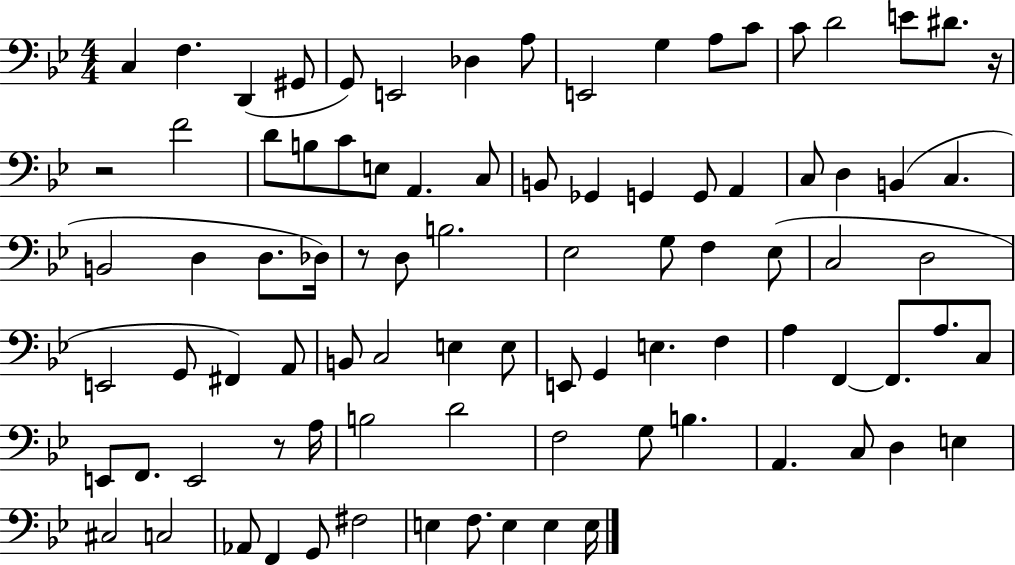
X:1
T:
M:4/4
L:1/8
K:Bb clef=bass
C,2 F,3 (D,,2 ^G,, | G,,) =E,,4 _D,2 A, | =E,,4 G,2 A, C | C D4 =E ^D3/2 z/2 |
z4 F4 | D =B, C =E, A,,3 C, | =B,, _G,,2 =G,,2 =G,, A,,2 | C, D,2 (=B,,2 C,3 |
=B,,4 D,2 D,3/2 _D,/2) | z D, =B,6 | E,4 G, F,2 (E, | C,4 D,4 |
=E,,4 G,, ^F,,2) A,, | =B,, C,4 =E,2 =E, | =E,, G,,2 =E,3 F,2 | A,2 F,,2- F,,3/2 A,3/2 C, |
=E,, F,,3/2 =E,,4 z A,/2 | =B,4 D4 | F,4 G, =B,3 | A,,3 C, D,2 =E,2 |
^C,4 =C,4 | _A,, F,,2 G,, ^F,4 | =E,2 F,3/2 =E,2 =E,2 =E,/2 |]